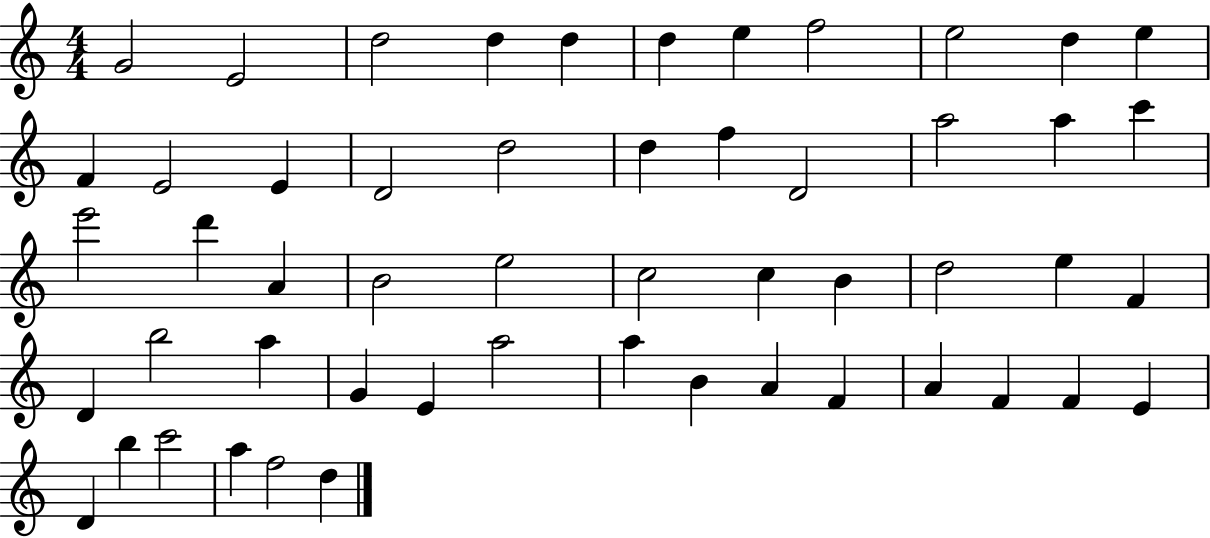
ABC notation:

X:1
T:
M:4/4
L:1/8
K:C
G4 E4 | d4 d2 d2 | d2 e2 f4 | e4 d2 e2 |
F2 E4 E2 | D4 d4 | d2 f2 D4 | a4 a2 c'2 |
e'4 d'2 A2 | B4 e4 | c4 c2 B2 | d4 e2 F2 |
D2 b4 a2 | G2 E2 a4 | a2 B2 A2 F2 | A2 F2 F2 E2 |
D2 b2 c'4 | a2 f4 d2 |]